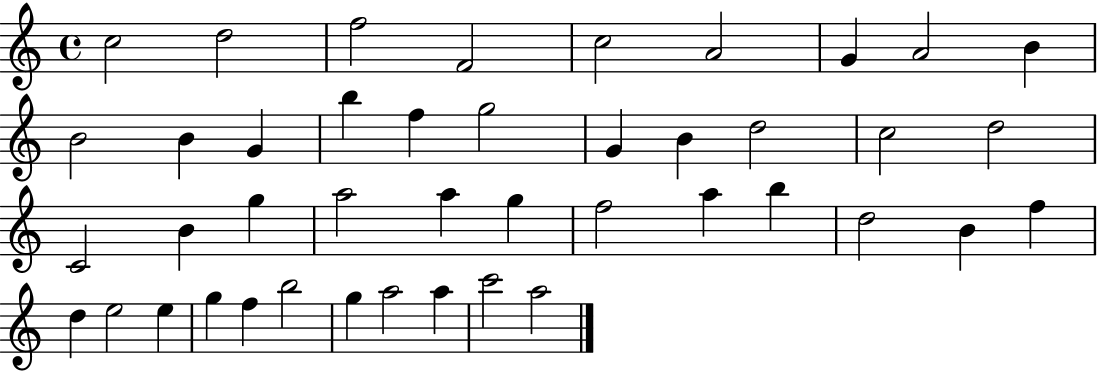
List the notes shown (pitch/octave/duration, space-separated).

C5/h D5/h F5/h F4/h C5/h A4/h G4/q A4/h B4/q B4/h B4/q G4/q B5/q F5/q G5/h G4/q B4/q D5/h C5/h D5/h C4/h B4/q G5/q A5/h A5/q G5/q F5/h A5/q B5/q D5/h B4/q F5/q D5/q E5/h E5/q G5/q F5/q B5/h G5/q A5/h A5/q C6/h A5/h